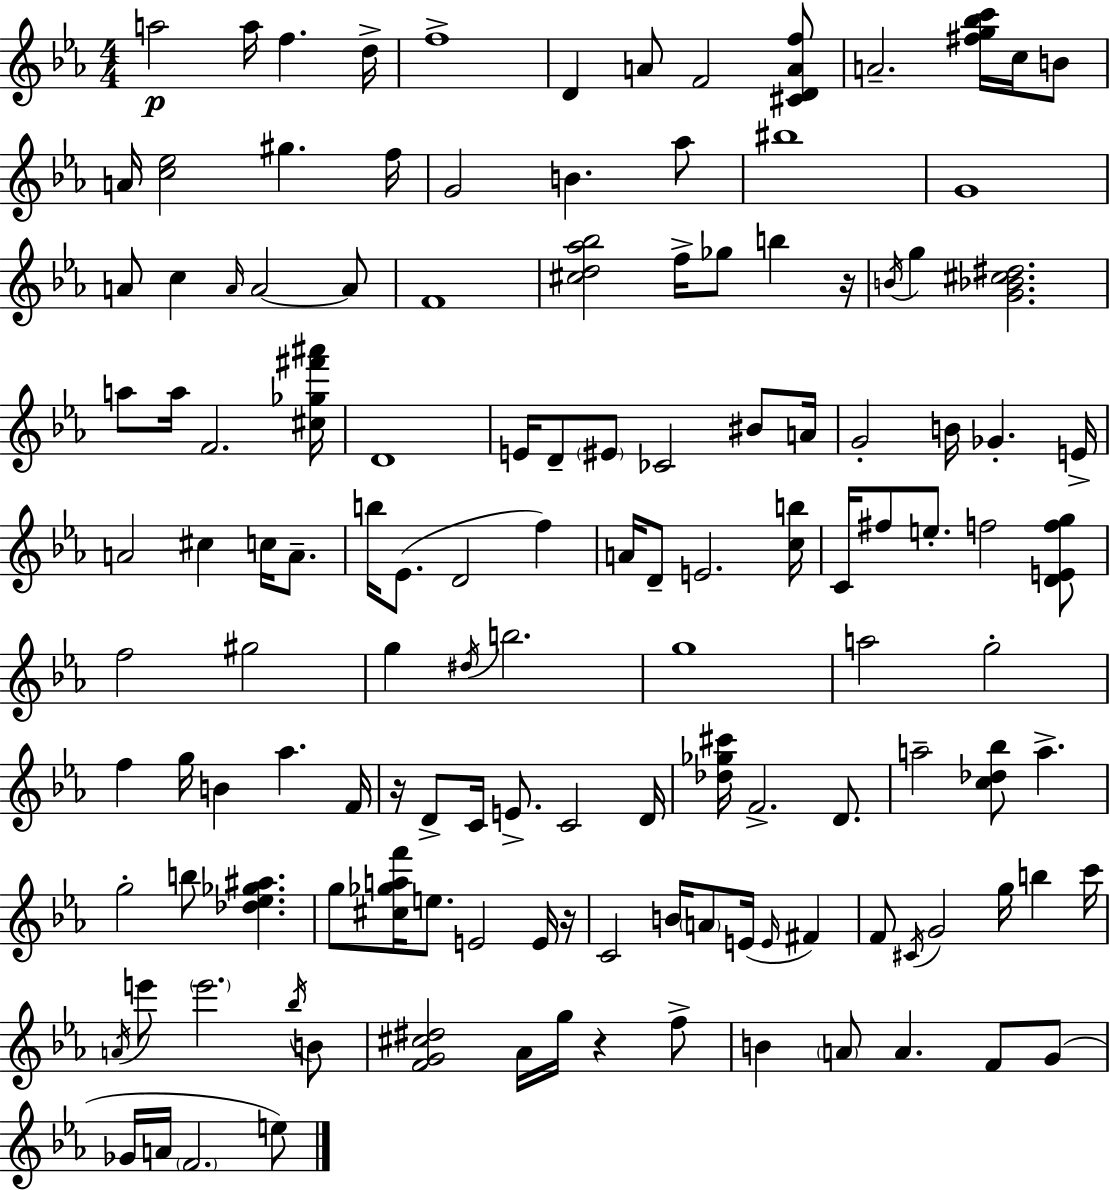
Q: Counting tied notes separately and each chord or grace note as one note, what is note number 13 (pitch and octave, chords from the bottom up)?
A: B4